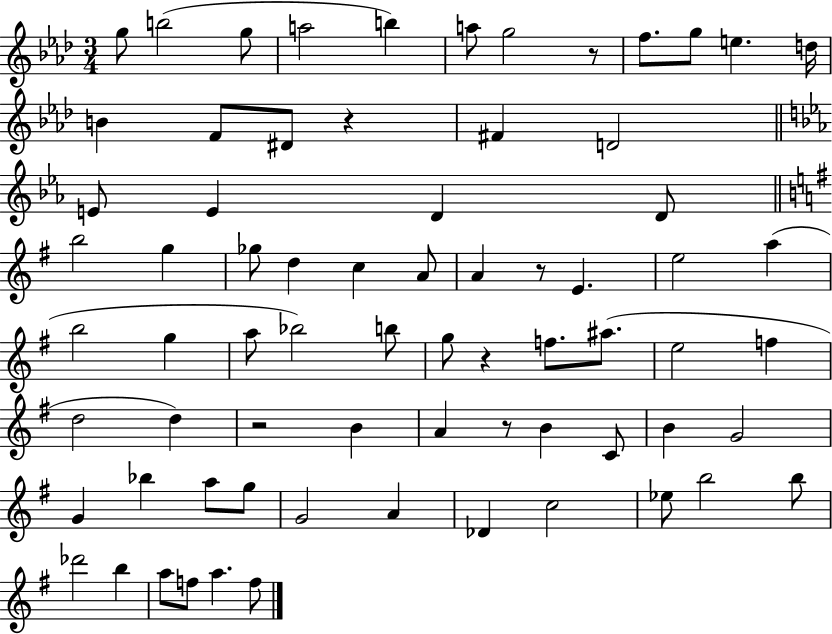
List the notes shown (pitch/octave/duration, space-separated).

G5/e B5/h G5/e A5/h B5/q A5/e G5/h R/e F5/e. G5/e E5/q. D5/s B4/q F4/e D#4/e R/q F#4/q D4/h E4/e E4/q D4/q D4/e B5/h G5/q Gb5/e D5/q C5/q A4/e A4/q R/e E4/q. E5/h A5/q B5/h G5/q A5/e Bb5/h B5/e G5/e R/q F5/e. A#5/e. E5/h F5/q D5/h D5/q R/h B4/q A4/q R/e B4/q C4/e B4/q G4/h G4/q Bb5/q A5/e G5/e G4/h A4/q Db4/q C5/h Eb5/e B5/h B5/e Db6/h B5/q A5/e F5/e A5/q. F5/e